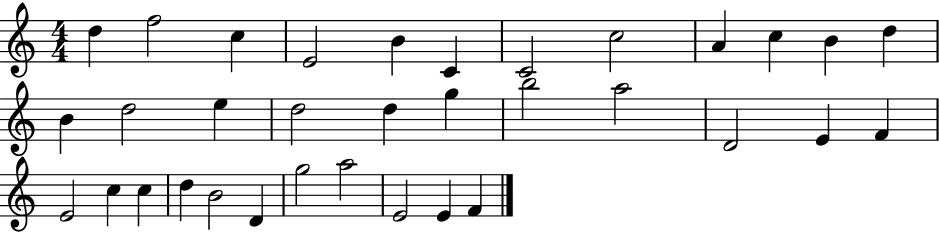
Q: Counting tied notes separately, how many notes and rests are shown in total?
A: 34